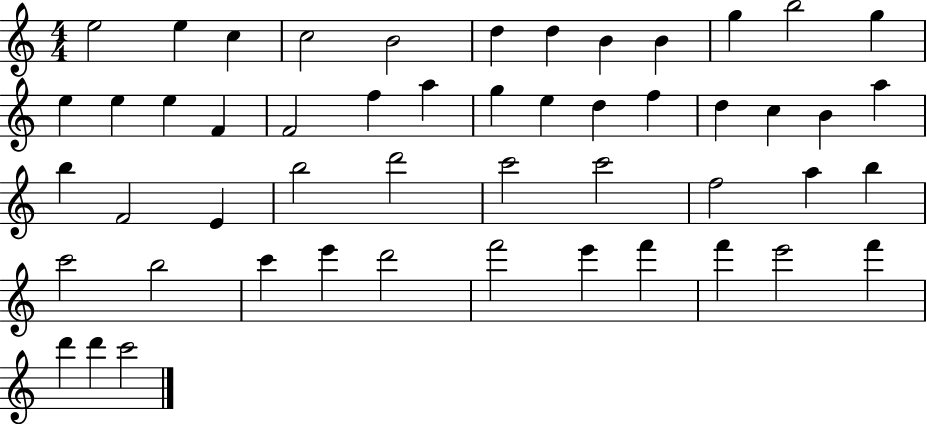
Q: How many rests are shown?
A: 0